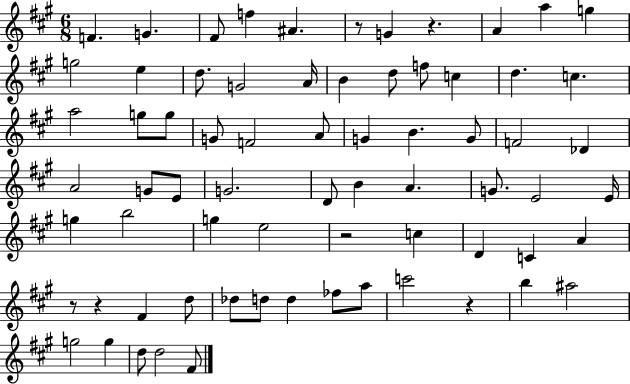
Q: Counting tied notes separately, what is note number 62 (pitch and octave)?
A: D5